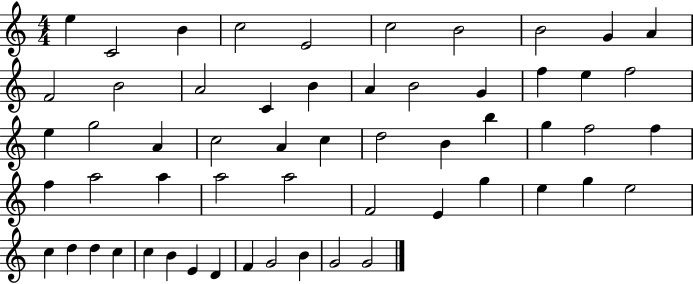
X:1
T:
M:4/4
L:1/8
K:C
e2 C4 B2 | c4 E4 | c4 B4 | B4 G2 A2 |
F4 B4 | A4 C2 B2 | A2 B4 G2 | f2 e2 f4 |
e2 g4 A2 | c4 A2 c2 | d4 B2 b2 | g2 f4 f2 |
f2 a4 a2 | a4 a4 | F4 E2 g2 | e2 g2 e4 |
c2 d2 d2 c2 | c2 B2 E2 D2 | F2 G4 B2 | G4 G4 |]